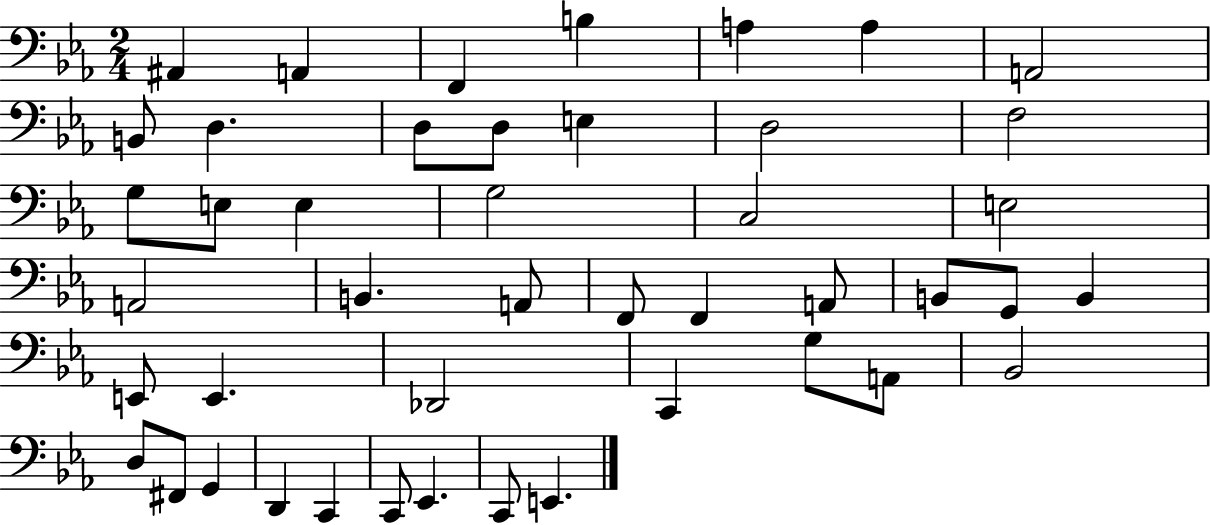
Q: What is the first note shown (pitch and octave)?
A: A#2